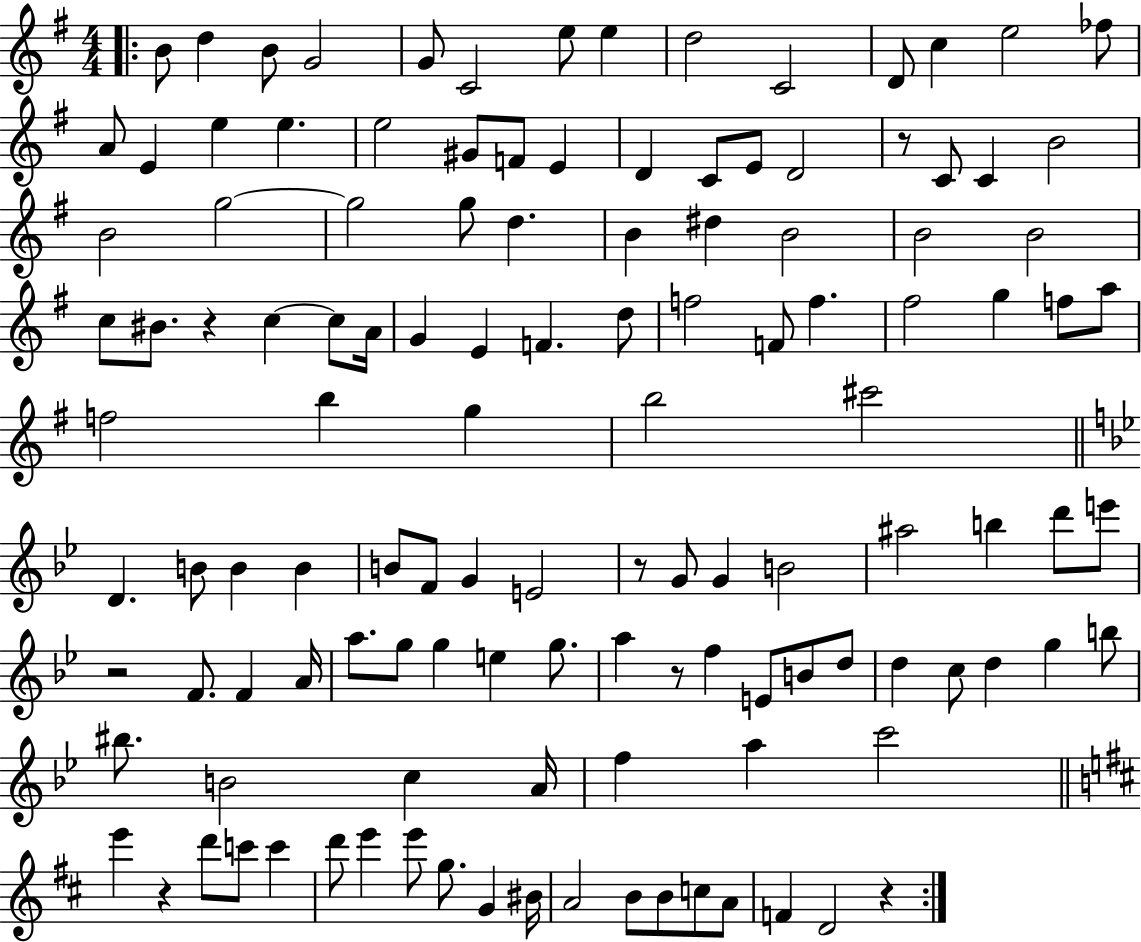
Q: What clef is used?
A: treble